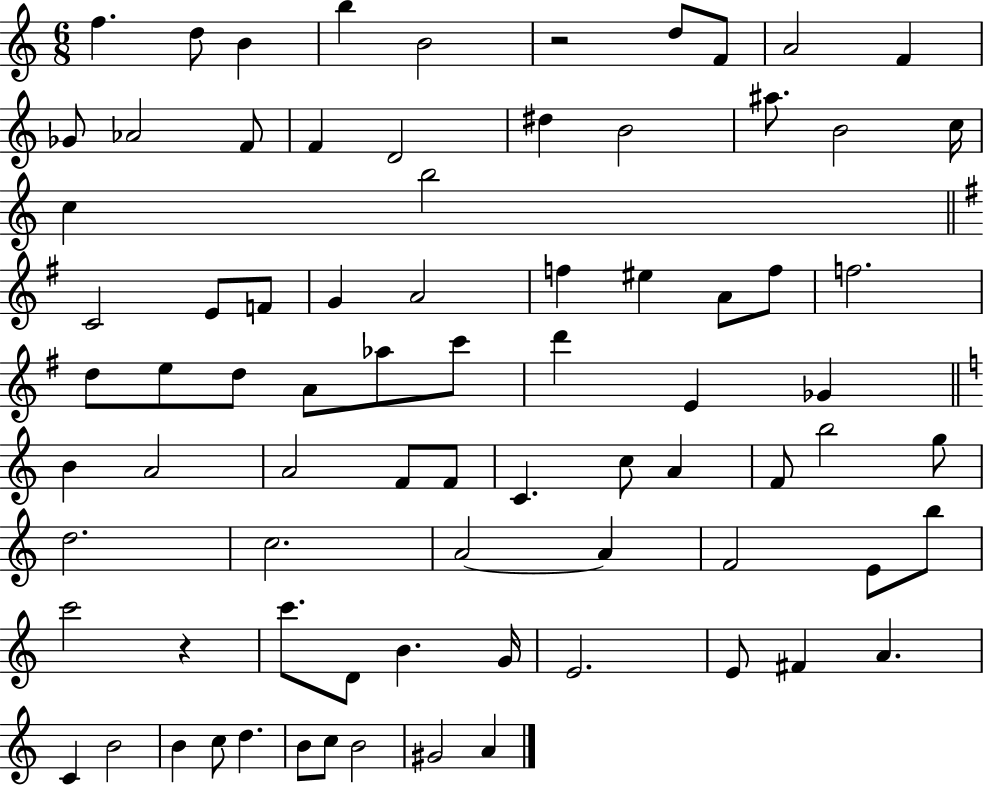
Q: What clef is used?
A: treble